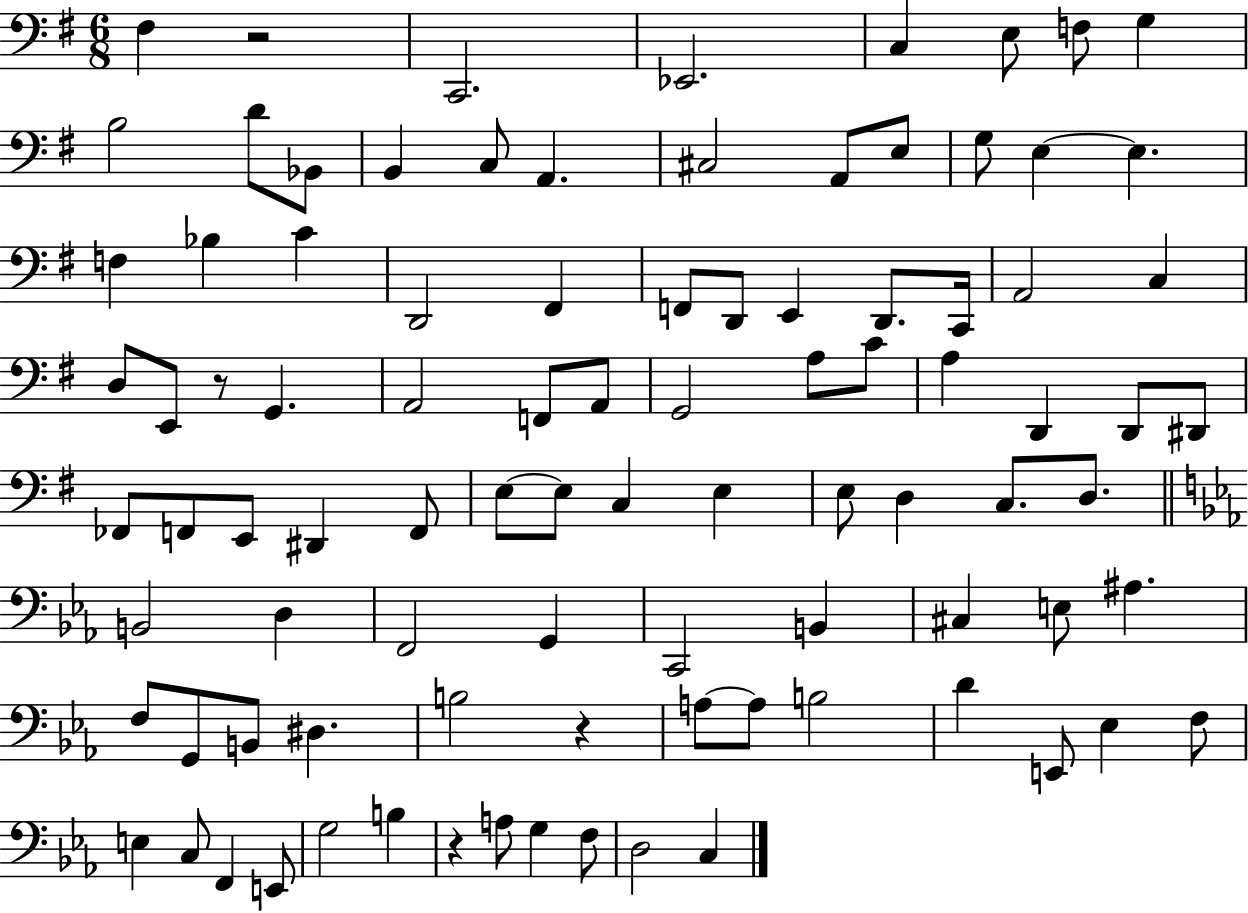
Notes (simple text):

F#3/q R/h C2/h. Eb2/h. C3/q E3/e F3/e G3/q B3/h D4/e Bb2/e B2/q C3/e A2/q. C#3/h A2/e E3/e G3/e E3/q E3/q. F3/q Bb3/q C4/q D2/h F#2/q F2/e D2/e E2/q D2/e. C2/s A2/h C3/q D3/e E2/e R/e G2/q. A2/h F2/e A2/e G2/h A3/e C4/e A3/q D2/q D2/e D#2/e Fb2/e F2/e E2/e D#2/q F2/e E3/e E3/e C3/q E3/q E3/e D3/q C3/e. D3/e. B2/h D3/q F2/h G2/q C2/h B2/q C#3/q E3/e A#3/q. F3/e G2/e B2/e D#3/q. B3/h R/q A3/e A3/e B3/h D4/q E2/e Eb3/q F3/e E3/q C3/e F2/q E2/e G3/h B3/q R/q A3/e G3/q F3/e D3/h C3/q